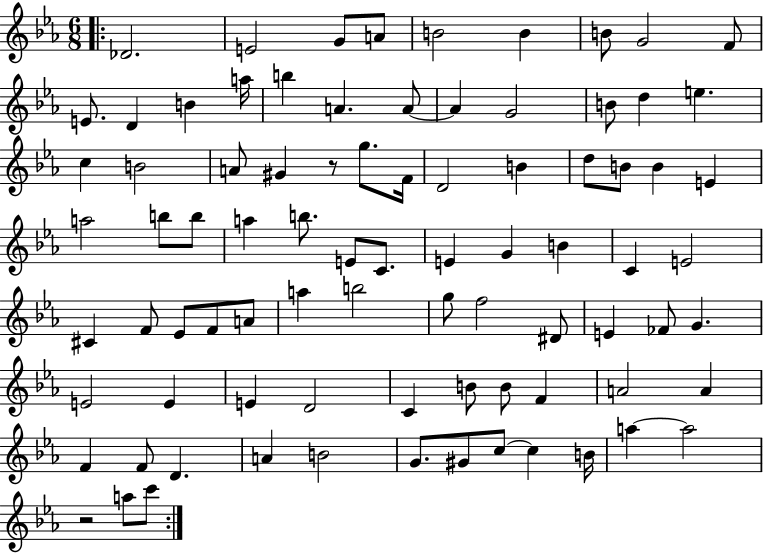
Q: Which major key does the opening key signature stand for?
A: Eb major